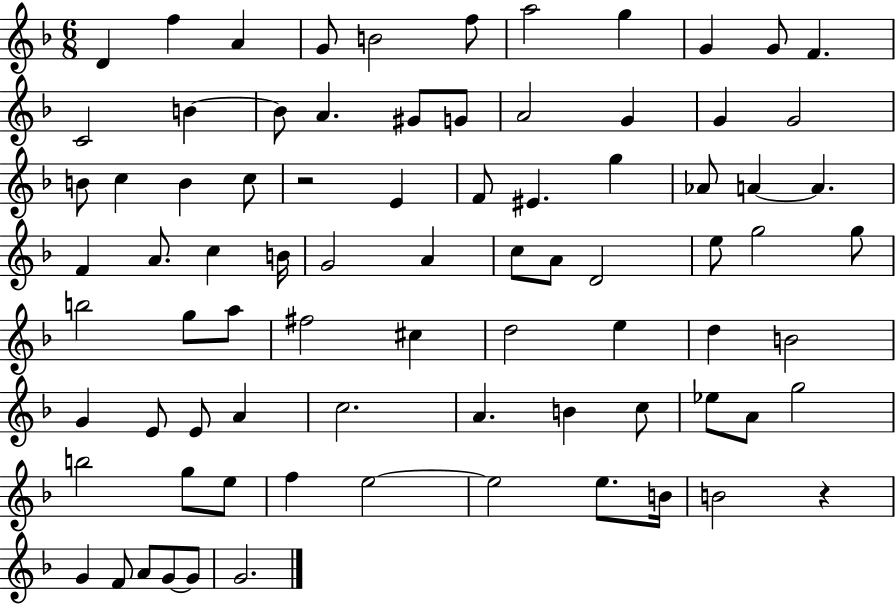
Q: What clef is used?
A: treble